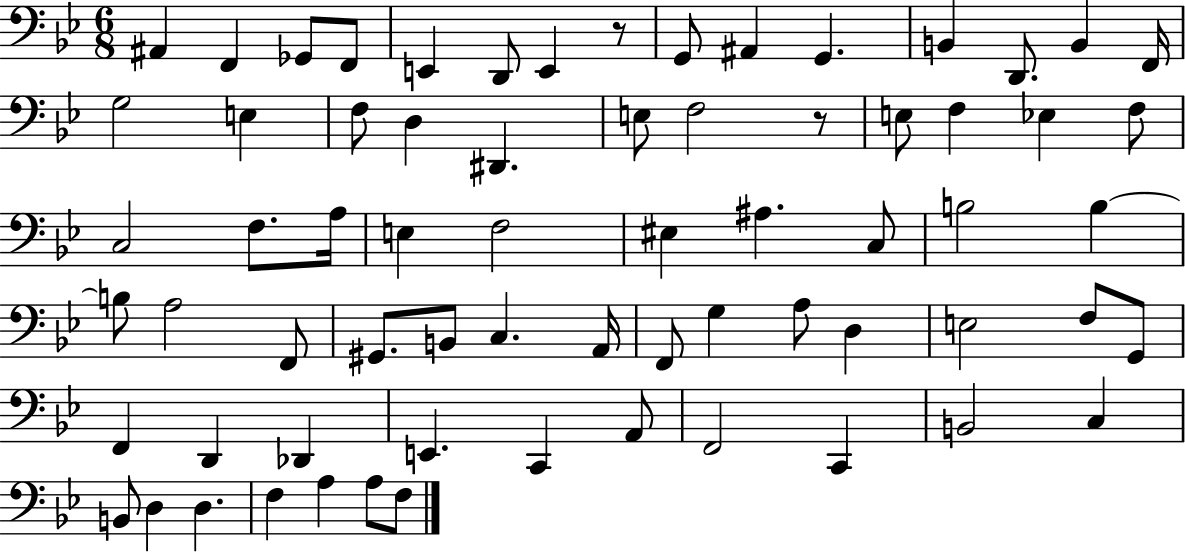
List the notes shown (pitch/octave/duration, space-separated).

A#2/q F2/q Gb2/e F2/e E2/q D2/e E2/q R/e G2/e A#2/q G2/q. B2/q D2/e. B2/q F2/s G3/h E3/q F3/e D3/q D#2/q. E3/e F3/h R/e E3/e F3/q Eb3/q F3/e C3/h F3/e. A3/s E3/q F3/h E#3/q A#3/q. C3/e B3/h B3/q B3/e A3/h F2/e G#2/e. B2/e C3/q. A2/s F2/e G3/q A3/e D3/q E3/h F3/e G2/e F2/q D2/q Db2/q E2/q. C2/q A2/e F2/h C2/q B2/h C3/q B2/e D3/q D3/q. F3/q A3/q A3/e F3/e